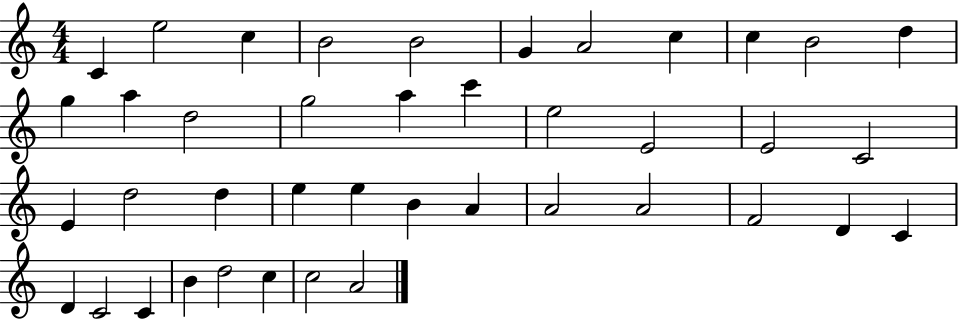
{
  \clef treble
  \numericTimeSignature
  \time 4/4
  \key c \major
  c'4 e''2 c''4 | b'2 b'2 | g'4 a'2 c''4 | c''4 b'2 d''4 | \break g''4 a''4 d''2 | g''2 a''4 c'''4 | e''2 e'2 | e'2 c'2 | \break e'4 d''2 d''4 | e''4 e''4 b'4 a'4 | a'2 a'2 | f'2 d'4 c'4 | \break d'4 c'2 c'4 | b'4 d''2 c''4 | c''2 a'2 | \bar "|."
}